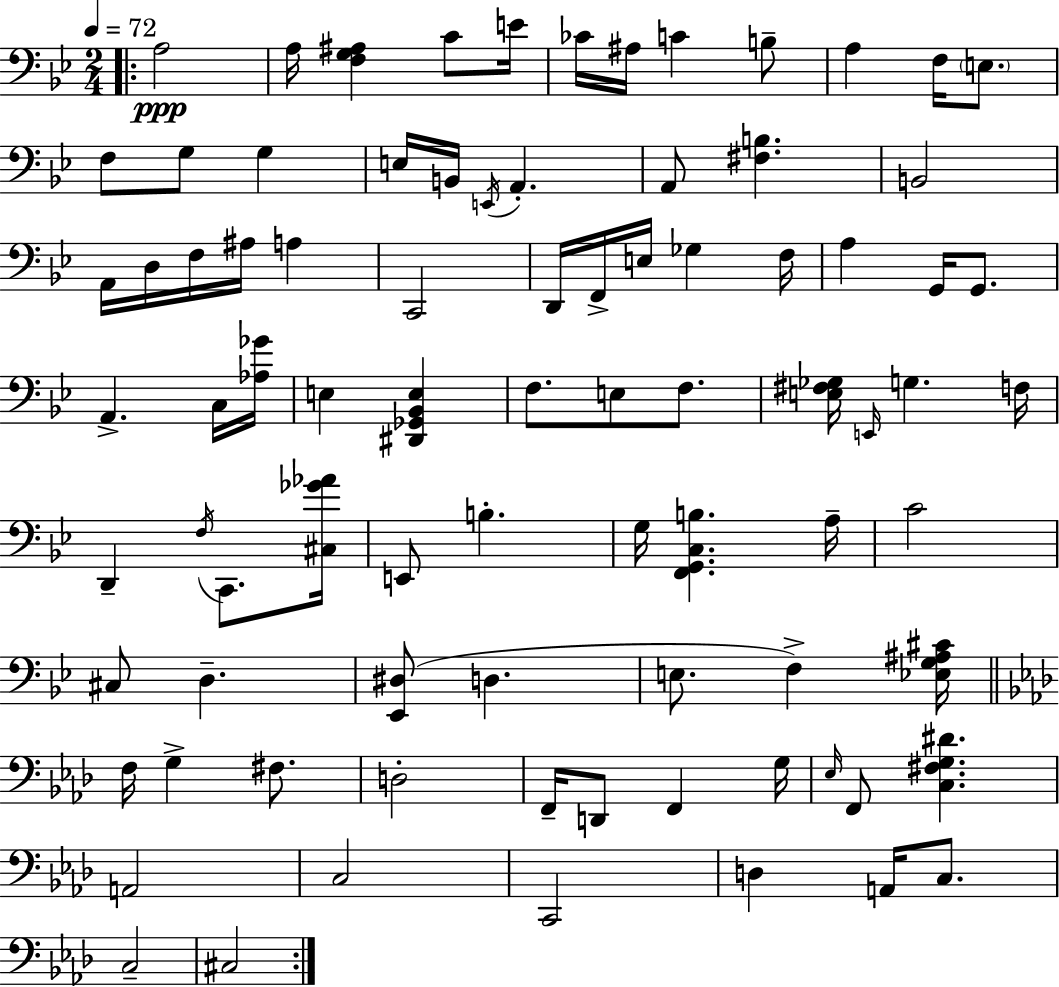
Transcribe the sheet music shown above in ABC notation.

X:1
T:
M:2/4
L:1/8
Q:1/4=72
K:Bb clef=bass
|: !ppp!A,4 | A,/2 [F,G,^A,]2 C =E/2 | _C/2 ^A,/2 =C2 !tenuto!=B, | A,2 F,/2 =E,3/2 |
F, G, G,2 | =E,/2 =B,,/2 {/=E,,/2} .A,,3 | A,, [^F,=B,]3 | =B,,4 |
A,,/2 D,/2 F,/2 ^A,/2 =A,2 | C,,4 | D,,/2 !accent!F,,/2 =E,/2 _G,2 F,/2 | A,2 G,,/2 G,,3/2 |
!accent!A,,3 C,/2 [_A,_G]/2 | =E,2 [^D,,_G,,B,,=E,]2 | F,3/2 =E, F,3/2 | [=E,^F,_G,]/2 {=E,,/2} =G,3 =F,/2 |
!tenuto!D,,2 {/F,/2} C,,3/2 [^C,_G_A]/2 | =E,, .=B,3 | G,/2 [F,,G,,C,=B,]3 !tenuto!A,/2 | C4 |
^C, !tenuto!D,3 | ([E,,^D,] =D,3 | =E,3/2 !accent!F,2) [_E,G,^A,^C]/2 ||
K:Ab clef=bass
F,/2 !accent!G,2 ^F,3/2 | .=D,4 | !tenuto!F,,/2 =D,, F,,2 G,/2 | {E,/2} F,, [C,^F,G,^D]3 |
=A,,4 | C,4 | C,,4 | =D,2 =A,,/2 C,3/2 |
!tenuto!C,4 | ^C,4 :|